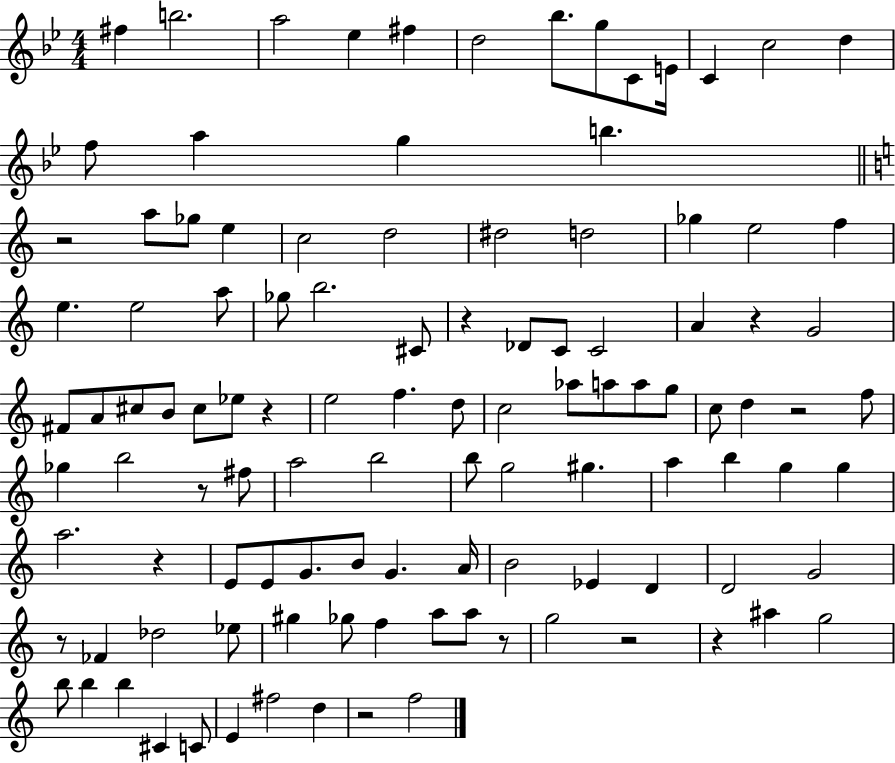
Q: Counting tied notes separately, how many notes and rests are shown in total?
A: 111